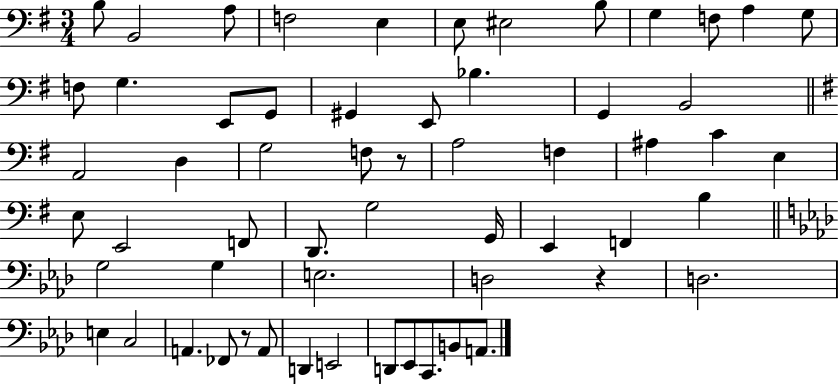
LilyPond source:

{
  \clef bass
  \numericTimeSignature
  \time 3/4
  \key g \major
  b8 b,2 a8 | f2 e4 | e8 eis2 b8 | g4 f8 a4 g8 | \break f8 g4. e,8 g,8 | gis,4 e,8 bes4. | g,4 b,2 | \bar "||" \break \key g \major a,2 d4 | g2 f8 r8 | a2 f4 | ais4 c'4 e4 | \break e8 e,2 f,8 | d,8. g2 g,16 | e,4 f,4 b4 | \bar "||" \break \key aes \major g2 g4 | e2. | d2 r4 | d2. | \break e4 c2 | a,4. fes,8 r8 a,8 | d,4 e,2 | d,8 ees,8 c,8. b,8 a,8. | \break \bar "|."
}